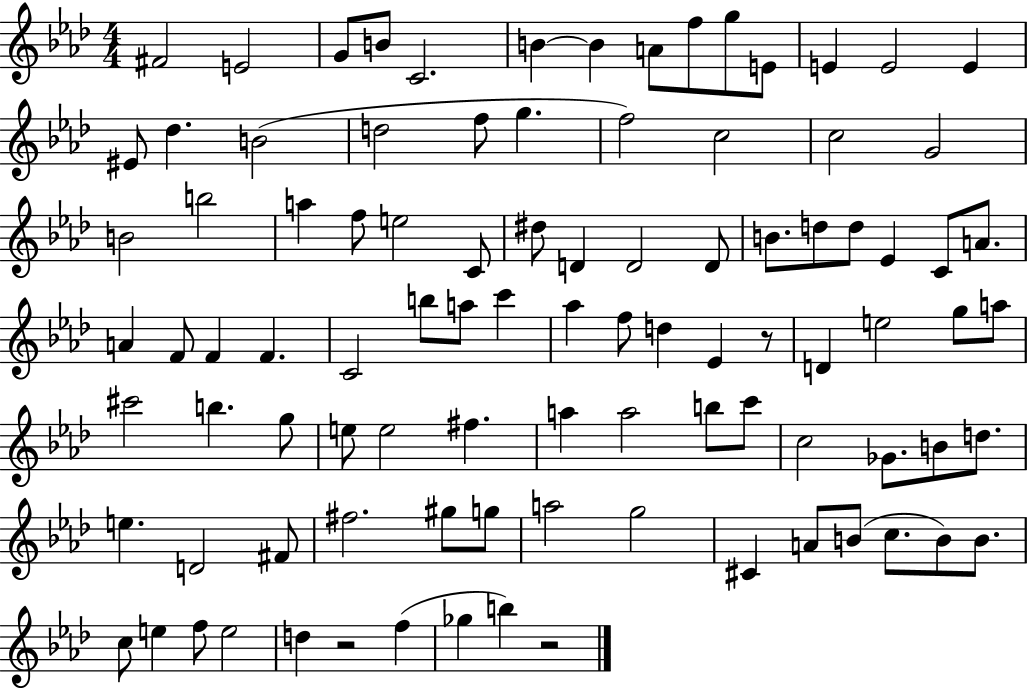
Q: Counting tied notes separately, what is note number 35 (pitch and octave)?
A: B4